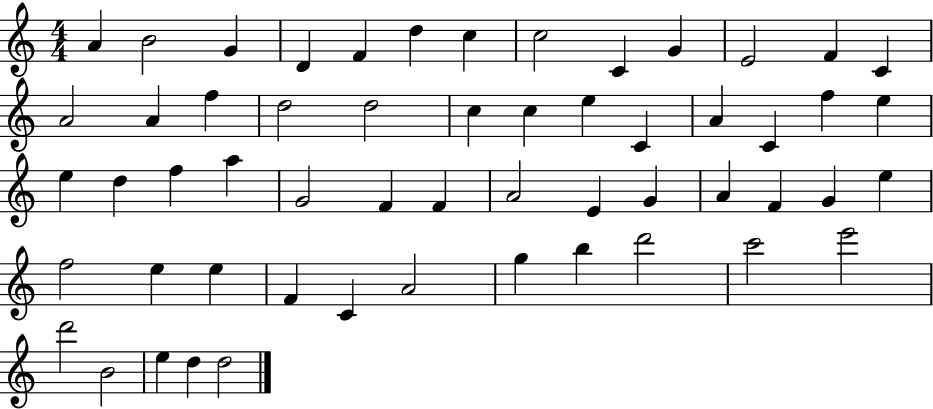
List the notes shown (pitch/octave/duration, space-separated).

A4/q B4/h G4/q D4/q F4/q D5/q C5/q C5/h C4/q G4/q E4/h F4/q C4/q A4/h A4/q F5/q D5/h D5/h C5/q C5/q E5/q C4/q A4/q C4/q F5/q E5/q E5/q D5/q F5/q A5/q G4/h F4/q F4/q A4/h E4/q G4/q A4/q F4/q G4/q E5/q F5/h E5/q E5/q F4/q C4/q A4/h G5/q B5/q D6/h C6/h E6/h D6/h B4/h E5/q D5/q D5/h